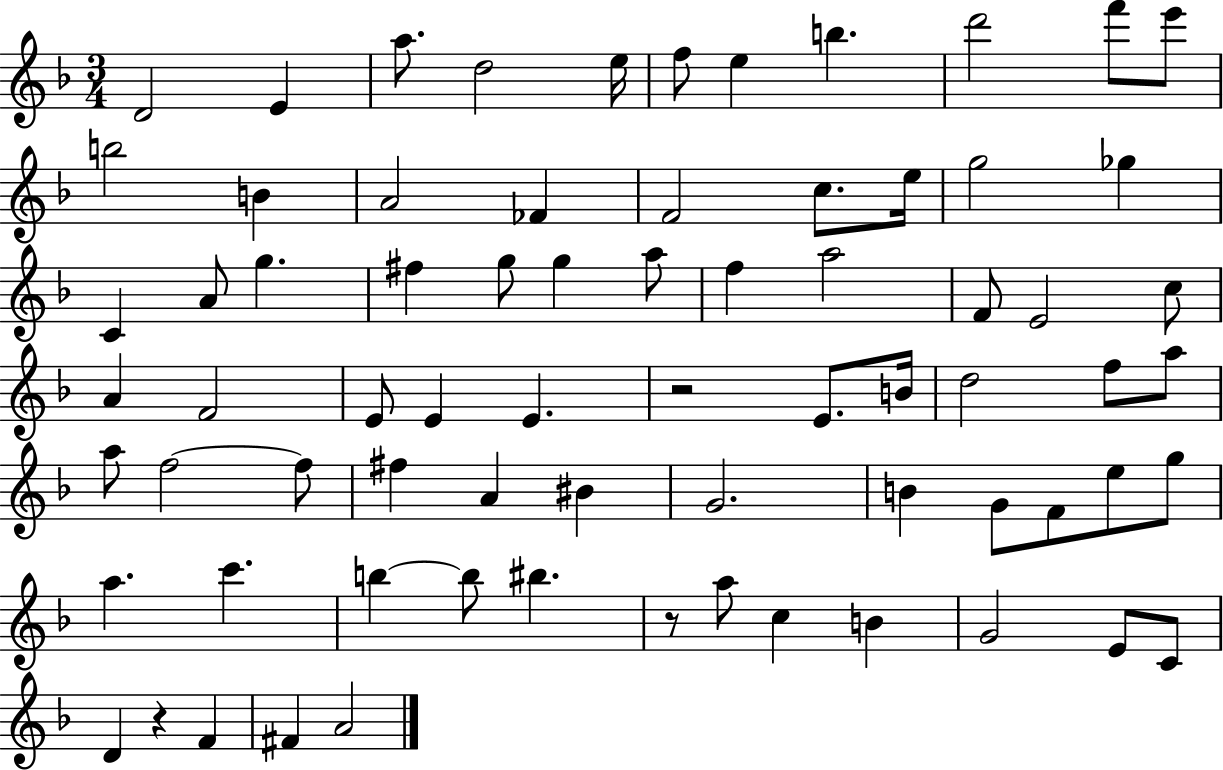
D4/h E4/q A5/e. D5/h E5/s F5/e E5/q B5/q. D6/h F6/e E6/e B5/h B4/q A4/h Fb4/q F4/h C5/e. E5/s G5/h Gb5/q C4/q A4/e G5/q. F#5/q G5/e G5/q A5/e F5/q A5/h F4/e E4/h C5/e A4/q F4/h E4/e E4/q E4/q. R/h E4/e. B4/s D5/h F5/e A5/e A5/e F5/h F5/e F#5/q A4/q B#4/q G4/h. B4/q G4/e F4/e E5/e G5/e A5/q. C6/q. B5/q B5/e B#5/q. R/e A5/e C5/q B4/q G4/h E4/e C4/e D4/q R/q F4/q F#4/q A4/h